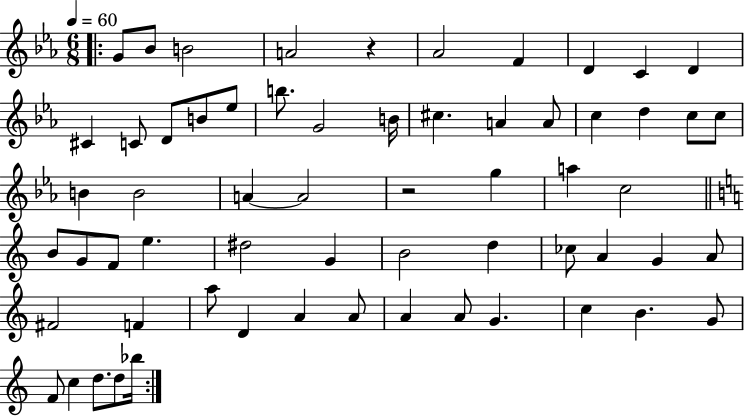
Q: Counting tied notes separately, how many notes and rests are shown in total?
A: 62